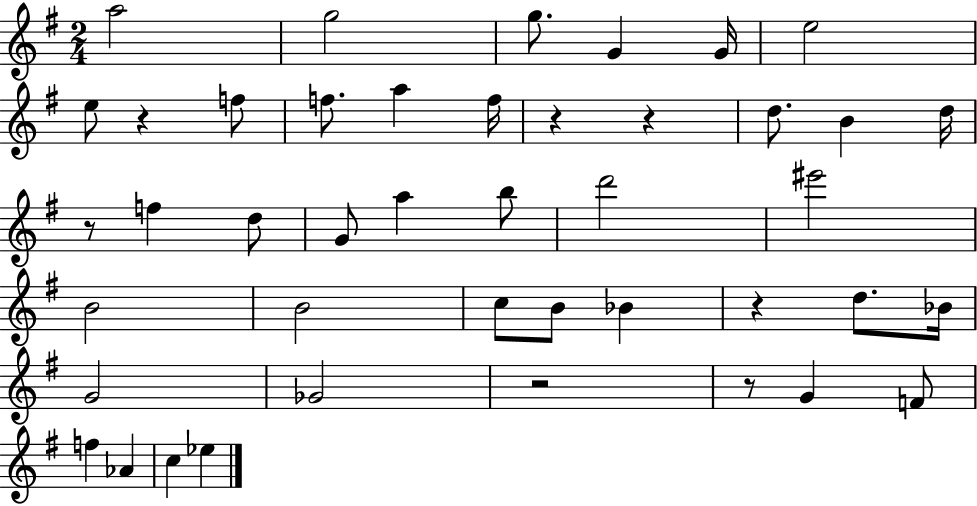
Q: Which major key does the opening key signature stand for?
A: G major